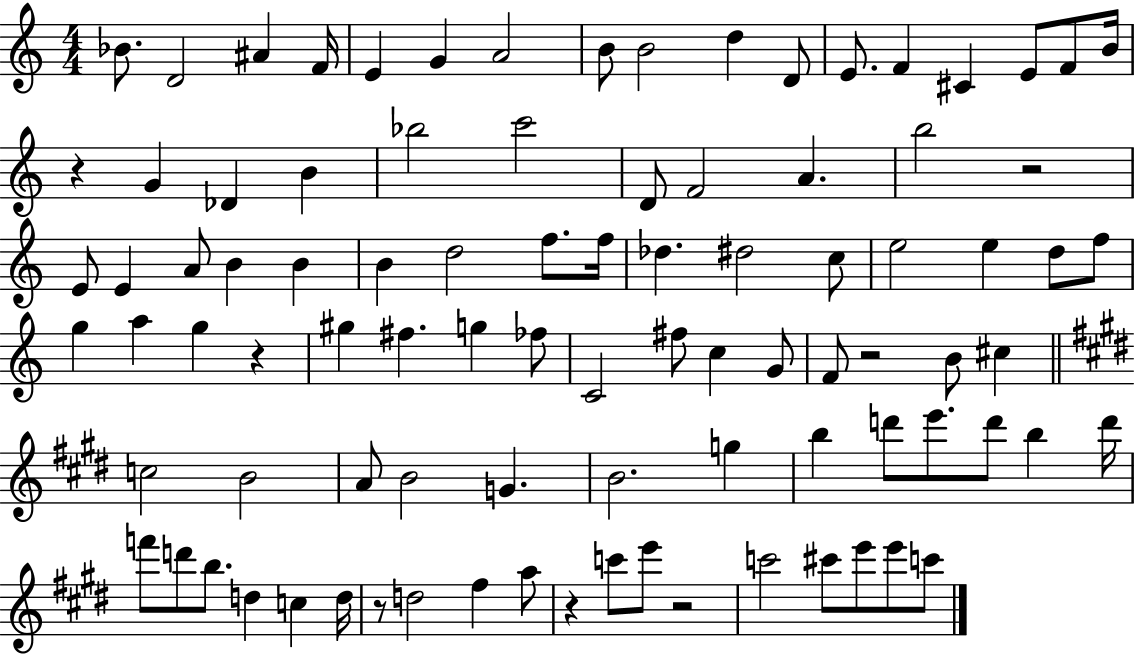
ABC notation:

X:1
T:
M:4/4
L:1/8
K:C
_B3/2 D4 ^A2 F/2 | E2 G2 A4 | B B4 d2 D | E3/2 F2 ^C2 E F B/2 |
z2 G2 _D2 B2 | _b4 c'4 | D F4 A3 | b4 z4 |
E E2 A B2 B2 | B2 d4 f3/2 f/2 | _d3 ^d4 c | e4 e2 d f |
g2 a2 g2 z2 | ^g2 ^f3 =g2 _f | C4 ^f c2 G | F z4 B ^c2 ||
K:E
=c4 B4 | A B4 =G3 | B6 =g2 | b2 =d' e'3/2 =d' b2 =d'/2 |
=f' =d' b3/2 =d2 =c2 =d/2 | z =d4 f2 a | z2 =c' e' z4 | =c'4 ^c' e' e' =c' |]